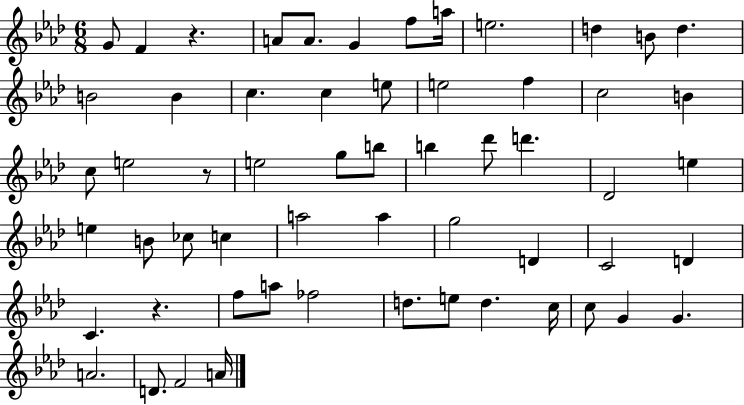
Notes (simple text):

G4/e F4/q R/q. A4/e A4/e. G4/q F5/e A5/s E5/h. D5/q B4/e D5/q. B4/h B4/q C5/q. C5/q E5/e E5/h F5/q C5/h B4/q C5/e E5/h R/e E5/h G5/e B5/e B5/q Db6/e D6/q. Db4/h E5/q E5/q B4/e Cb5/e C5/q A5/h A5/q G5/h D4/q C4/h D4/q C4/q. R/q. F5/e A5/e Fb5/h D5/e. E5/e D5/q. C5/s C5/e G4/q G4/q. A4/h. D4/e. F4/h A4/s